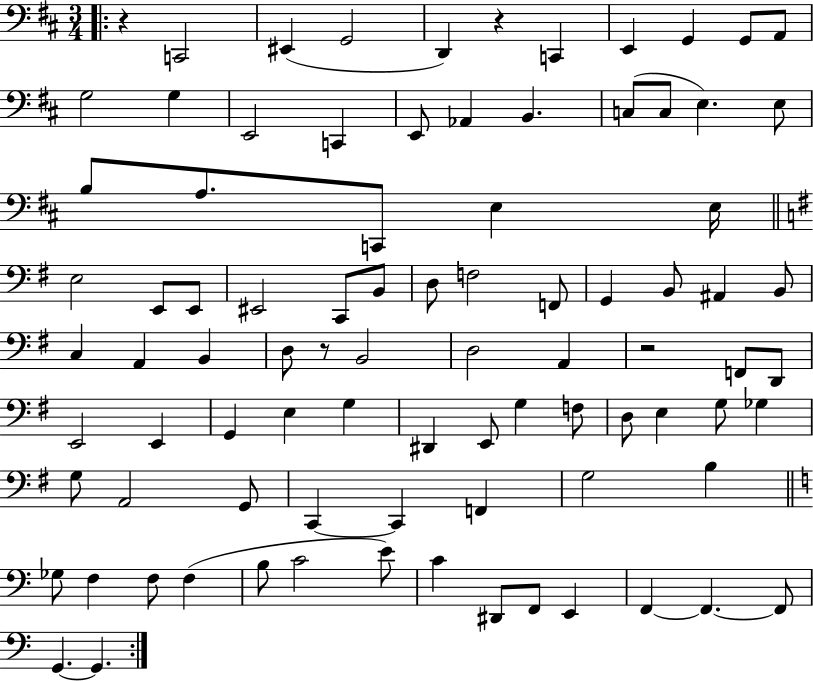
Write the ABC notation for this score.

X:1
T:
M:3/4
L:1/8
K:D clef=bass
|: z2 =C,,4 | (^E,,2 G,,4 | D,,2) z2 =C,,2 | E,,2 G,,2 G,, A,, |
G,4 G,2 | E,,4 =C,,2 | E,, _A,,2 B,,3 | (=C, =C, E,3) E, |
B, A,3/2 =C,, E,2 E,/2 ||
K:Em clef=bass
E,4 E,, E,, | ^E,,4 C,, B,, | D, =F,4 =F,, | G,,2 B,, ^A,,2 B,, |
C,2 A,,2 B,,2 | D, z B,,4 | D,4 A,,2 | z4 =F,, D,, |
E,,4 E,,2 | G,,2 E,2 G,2 | ^D,,2 E,, G,2 =F, | D, E,2 G, _G,2 |
G, A,,4 G,, | C,,2- C,,2 =F,,2 | G,4 B,2 ||
K:C clef=bass
_G, F,2 F, (F,2 | B, C4 E) | C2 ^D,, F,, E,,2 | F,,2- F,,3- F,, |
G,,3- G,,3 :|